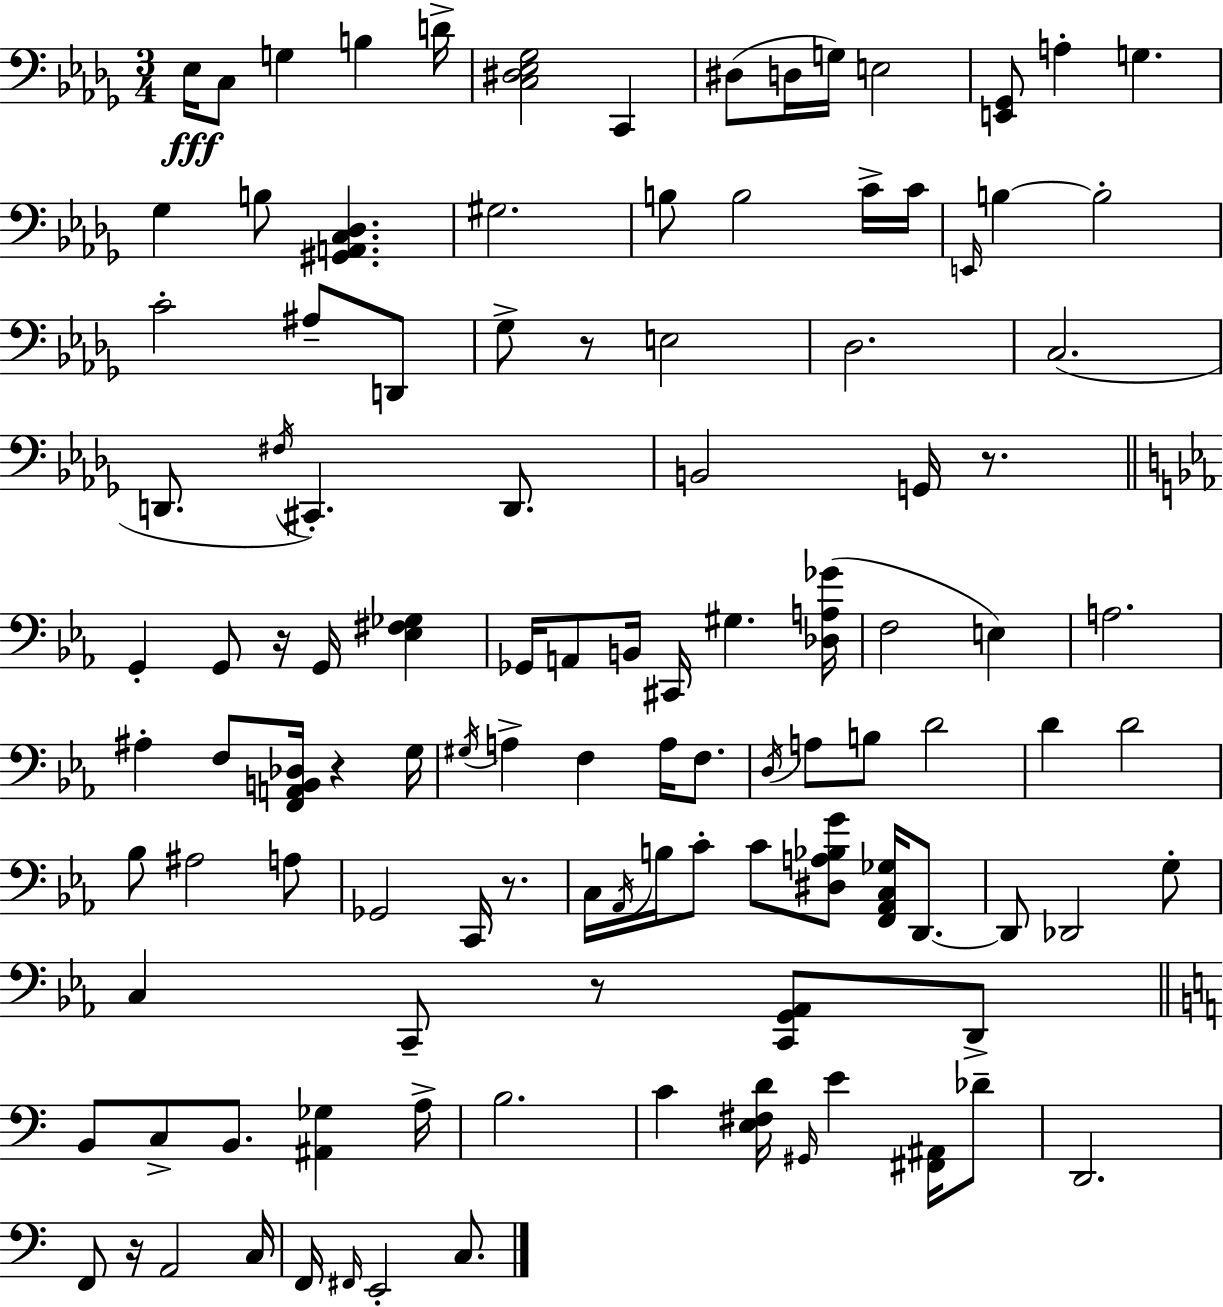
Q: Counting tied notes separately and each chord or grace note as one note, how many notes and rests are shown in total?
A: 113